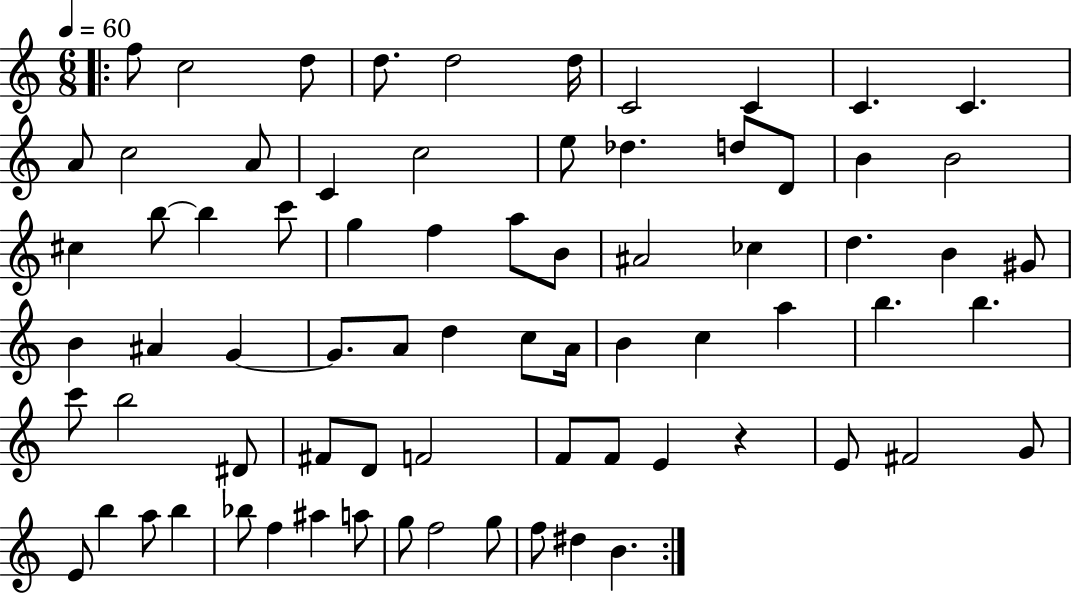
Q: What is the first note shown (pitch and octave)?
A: F5